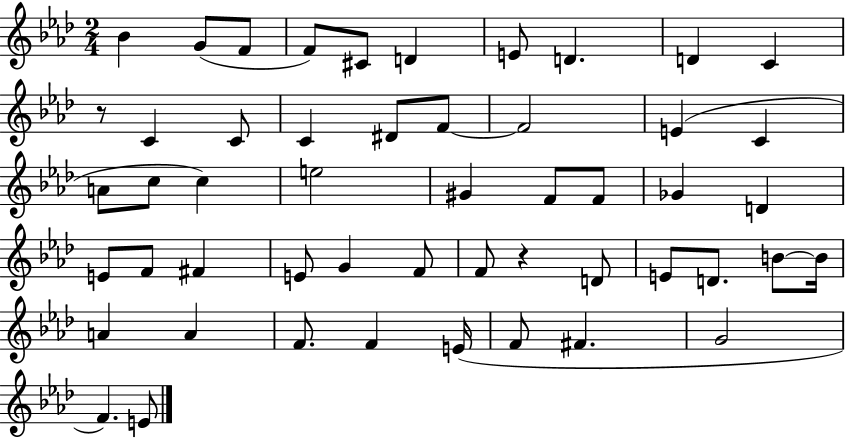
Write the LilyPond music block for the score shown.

{
  \clef treble
  \numericTimeSignature
  \time 2/4
  \key aes \major
  bes'4 g'8( f'8 | f'8) cis'8 d'4 | e'8 d'4. | d'4 c'4 | \break r8 c'4 c'8 | c'4 dis'8 f'8~ | f'2 | e'4( c'4 | \break a'8 c''8 c''4) | e''2 | gis'4 f'8 f'8 | ges'4 d'4 | \break e'8 f'8 fis'4 | e'8 g'4 f'8 | f'8 r4 d'8 | e'8 d'8. b'8~ b'16 | \break a'4 a'4 | f'8. f'4 e'16( | f'8 fis'4. | g'2 | \break f'4.) e'8 | \bar "|."
}